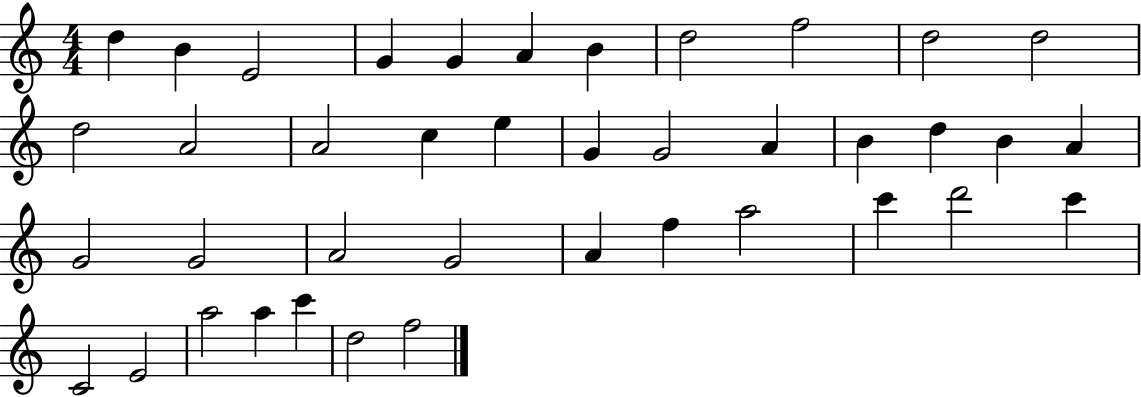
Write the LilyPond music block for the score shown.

{
  \clef treble
  \numericTimeSignature
  \time 4/4
  \key c \major
  d''4 b'4 e'2 | g'4 g'4 a'4 b'4 | d''2 f''2 | d''2 d''2 | \break d''2 a'2 | a'2 c''4 e''4 | g'4 g'2 a'4 | b'4 d''4 b'4 a'4 | \break g'2 g'2 | a'2 g'2 | a'4 f''4 a''2 | c'''4 d'''2 c'''4 | \break c'2 e'2 | a''2 a''4 c'''4 | d''2 f''2 | \bar "|."
}